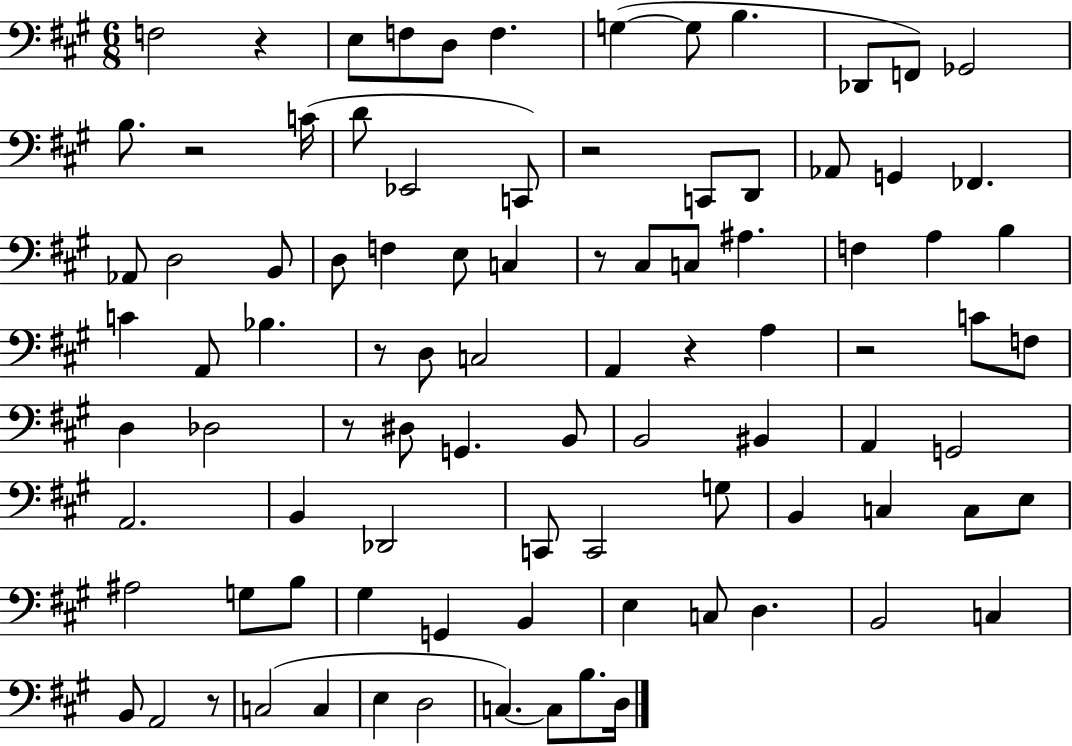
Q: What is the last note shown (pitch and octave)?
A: D3